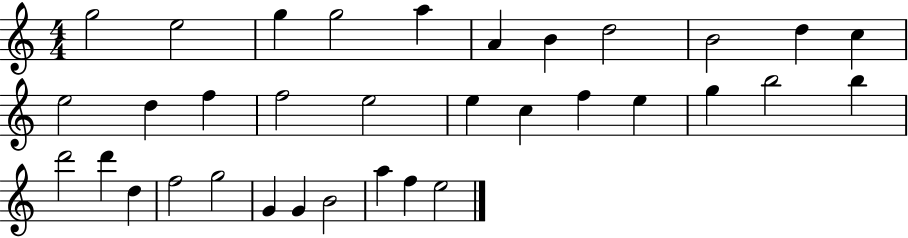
{
  \clef treble
  \numericTimeSignature
  \time 4/4
  \key c \major
  g''2 e''2 | g''4 g''2 a''4 | a'4 b'4 d''2 | b'2 d''4 c''4 | \break e''2 d''4 f''4 | f''2 e''2 | e''4 c''4 f''4 e''4 | g''4 b''2 b''4 | \break d'''2 d'''4 d''4 | f''2 g''2 | g'4 g'4 b'2 | a''4 f''4 e''2 | \break \bar "|."
}